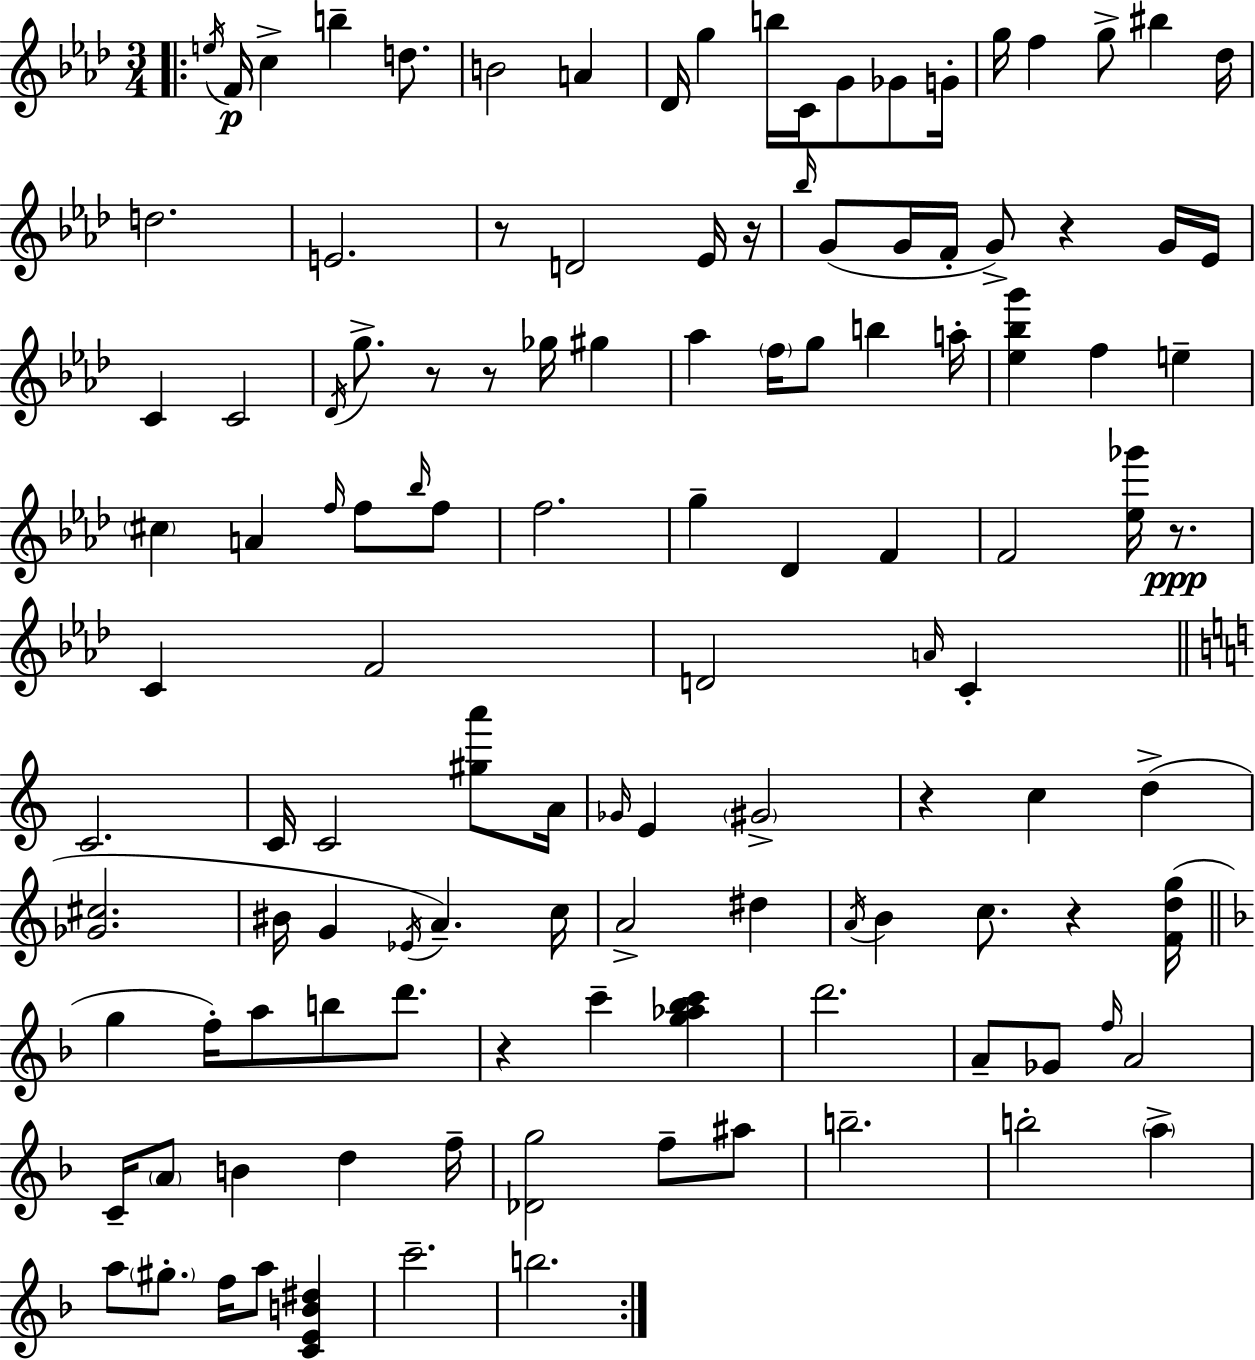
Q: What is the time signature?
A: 3/4